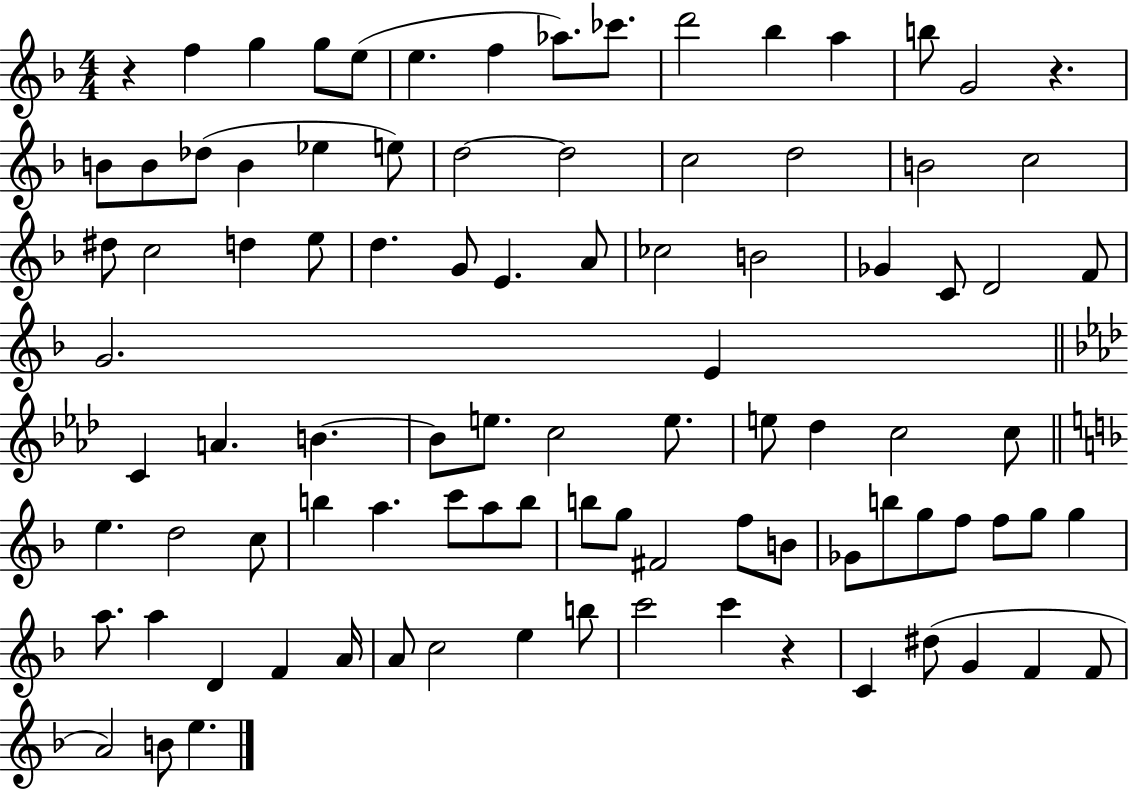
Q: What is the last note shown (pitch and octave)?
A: E5